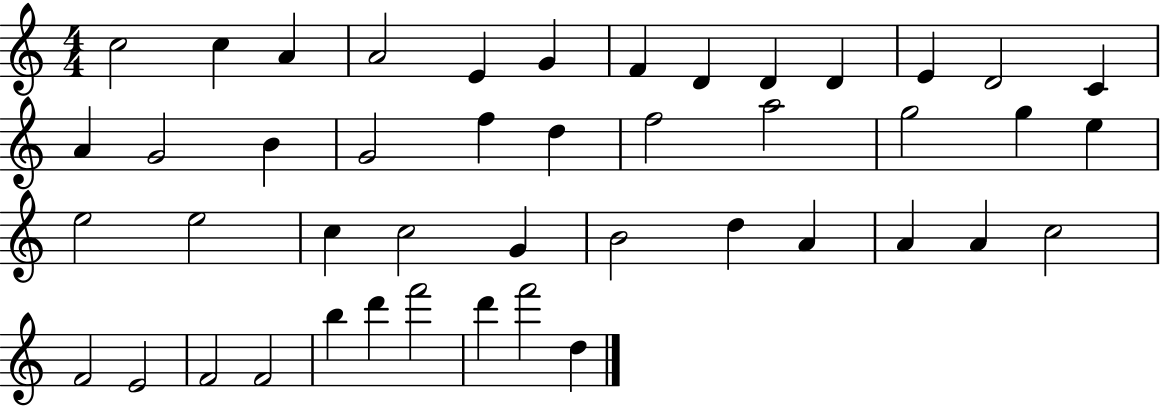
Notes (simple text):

C5/h C5/q A4/q A4/h E4/q G4/q F4/q D4/q D4/q D4/q E4/q D4/h C4/q A4/q G4/h B4/q G4/h F5/q D5/q F5/h A5/h G5/h G5/q E5/q E5/h E5/h C5/q C5/h G4/q B4/h D5/q A4/q A4/q A4/q C5/h F4/h E4/h F4/h F4/h B5/q D6/q F6/h D6/q F6/h D5/q